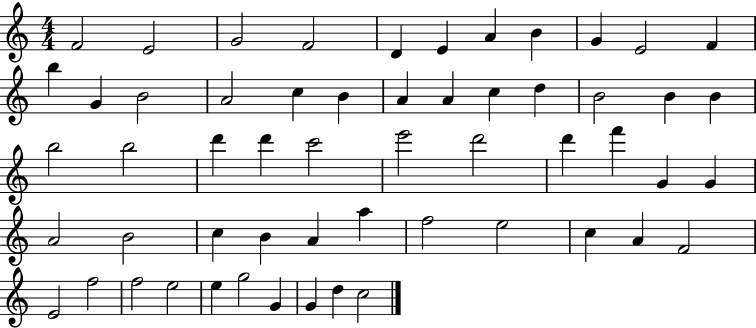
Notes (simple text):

F4/h E4/h G4/h F4/h D4/q E4/q A4/q B4/q G4/q E4/h F4/q B5/q G4/q B4/h A4/h C5/q B4/q A4/q A4/q C5/q D5/q B4/h B4/q B4/q B5/h B5/h D6/q D6/q C6/h E6/h D6/h D6/q F6/q G4/q G4/q A4/h B4/h C5/q B4/q A4/q A5/q F5/h E5/h C5/q A4/q F4/h E4/h F5/h F5/h E5/h E5/q G5/h G4/q G4/q D5/q C5/h